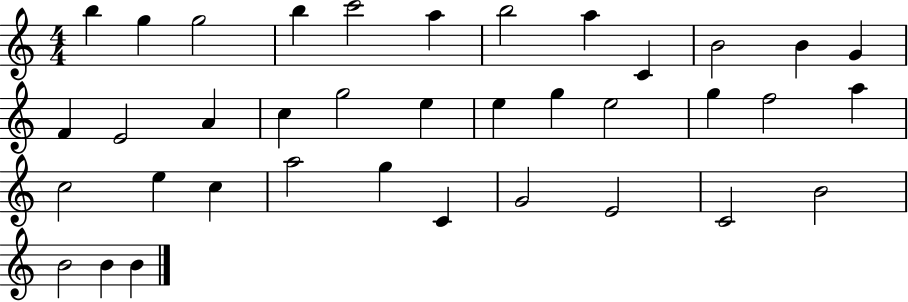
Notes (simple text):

B5/q G5/q G5/h B5/q C6/h A5/q B5/h A5/q C4/q B4/h B4/q G4/q F4/q E4/h A4/q C5/q G5/h E5/q E5/q G5/q E5/h G5/q F5/h A5/q C5/h E5/q C5/q A5/h G5/q C4/q G4/h E4/h C4/h B4/h B4/h B4/q B4/q